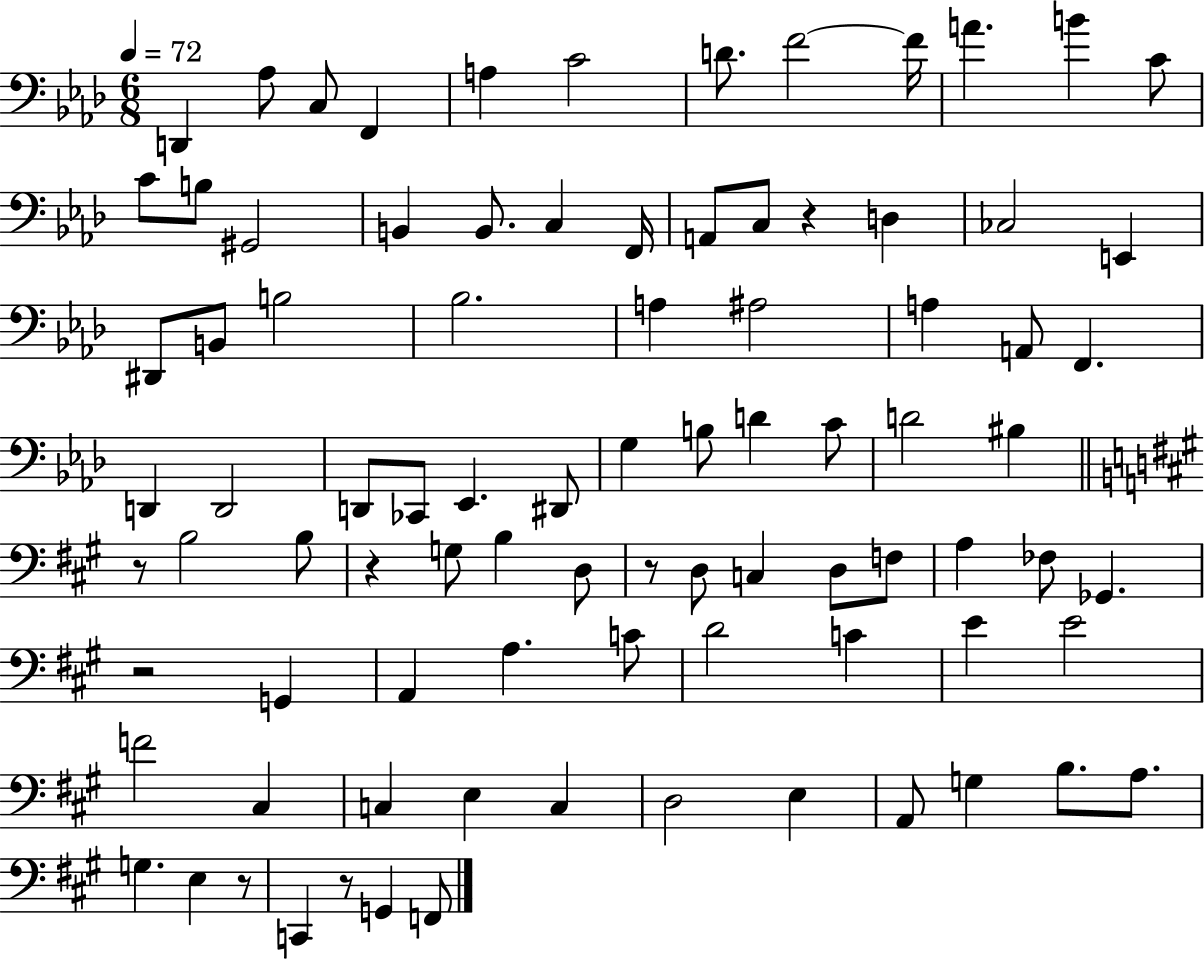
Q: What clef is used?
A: bass